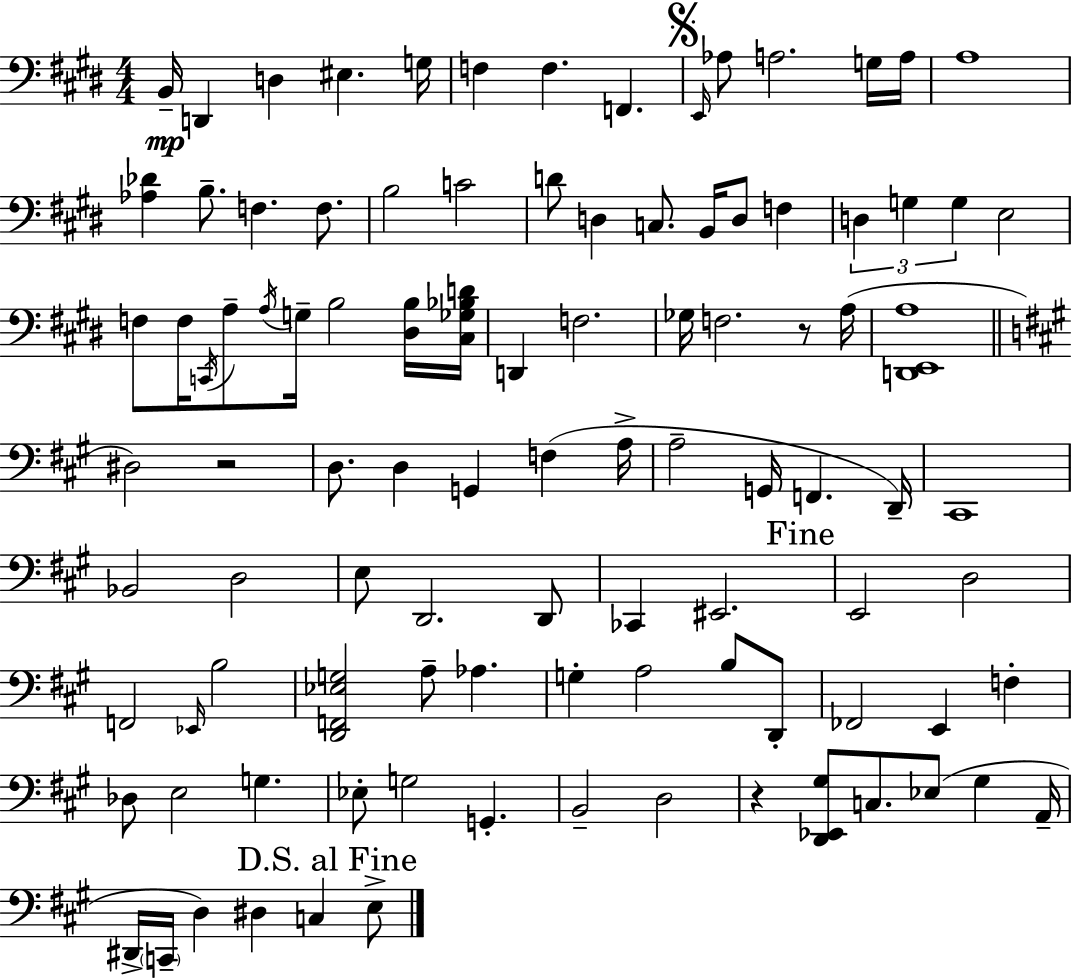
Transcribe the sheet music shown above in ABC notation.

X:1
T:
M:4/4
L:1/8
K:E clef=bass
!mp!!tenuto!B,,/2 =D,,2 =D,2 ^E,3 =G,/2 | =F,2 =F,3 =F,,3 !segno!| {E,,/2} _A, =A,6 =G,/2 =A,/2 | A,8 |
[_A,_D]2 !tenuto!B,3/2 =F,3 =F,3/2 | B,4 =C4 | =D =D,2 =C,3/2 B,,/2 =D, =F,2 | (3=D,2 =G,2 =G,2 E,4 |
=F, =F,/2 {/=C,,/2} !tenuto!A, {/A,/2} !tenuto!=G,/2 B,4 [D,B,]/2 [^C,_G,_B,=D]/2 | =D,,2 =F,6 | _G,/2 =F,6 z (A,/2 | [=D,,E,,A,]8 ||
K:A clef=bass
^D,4) z4 | D,3/2 D,2 =G,,2 (=F,2 !accent!A,/2 | !tenuto!A,4 =G,,/2 =F,,3 !tenuto!D,,/2) | C,,8 |
_B,,4 D,4 | E, D,,6 D,, | _C,,2 ^E,,6 "^Fine"| E,,4 D,4 |
=F,,4 {_E,,/2} B,4 | [D,,=F,,_E,=G,]4 !tenuto!A, _A,3 | .=G,2 A,4 B, .D,, | _F,,4 E,,2 .=F,2 |
_D, E,4 =G,3 | ._E, =G,4 .=G,,3 | !tenuto!B,,4 D,4 | z2 [D,,_E,,G,] =C,3/2 (_E, G,2 !tenuto!A,,/2 |
!accent!^D,,/2 !tenuto!=C,,/2 =D,2) ^D,2 =C,2 !accent!E, "^D.S. al Fine"|]